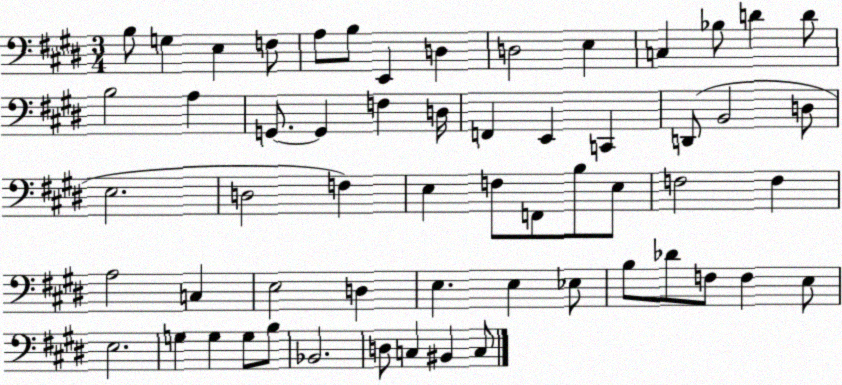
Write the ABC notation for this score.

X:1
T:
M:3/4
L:1/8
K:E clef=bass
B, =G,2 E,2 =F, | A, B, E,,2 =D,2 | =D,4 E,2 | =C,2 _B, =D2 =D |
B,4 A,2 | =G,,3/2- =G,,2 =F,2 =D,/2 | =F,,2 E,,2 =C,,2 | (=D,, B,,4 =D, |
E,6 | =D,4 =F,2) | E,2 =F, =F,, B, E, | =F,4 =F,2 |
A,4 =C,2 | E,4 =D,2 | E,3 E,2 _E, | B, _D =F, =F,2 E, |
E,6 | =G,2 =G,2 =G, B, | _B,,6 | =D, =C,2 ^B,,2 =C, |]